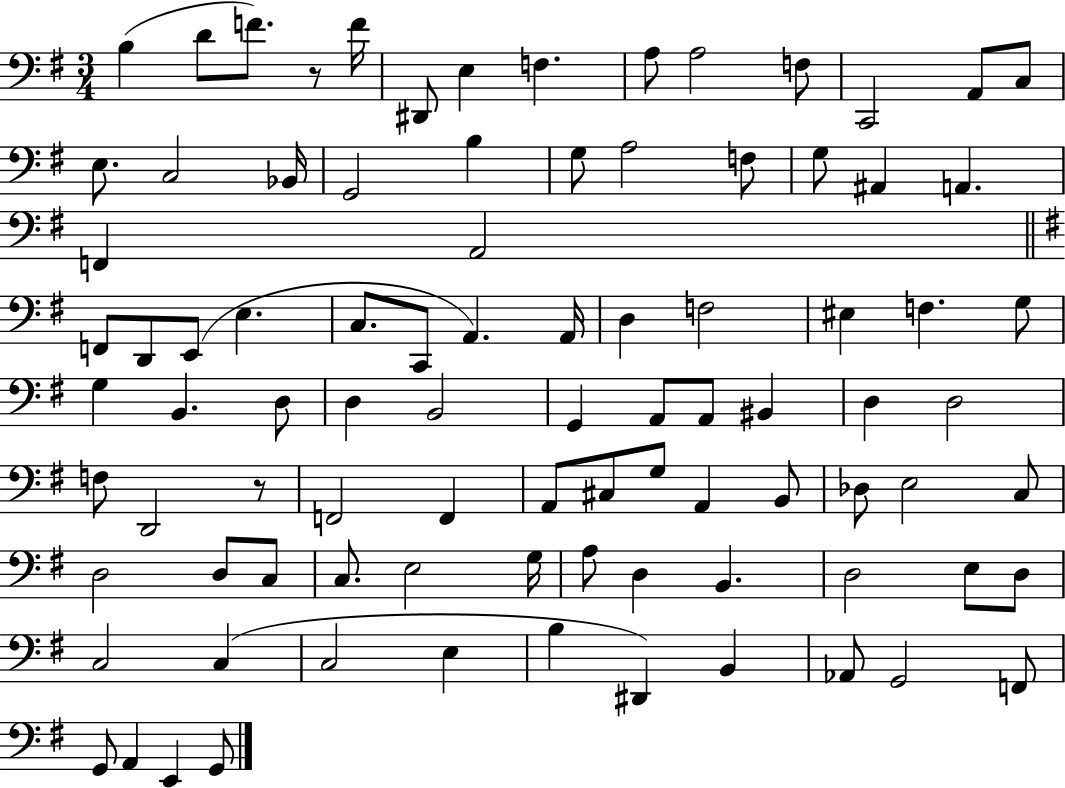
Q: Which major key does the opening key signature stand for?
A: G major